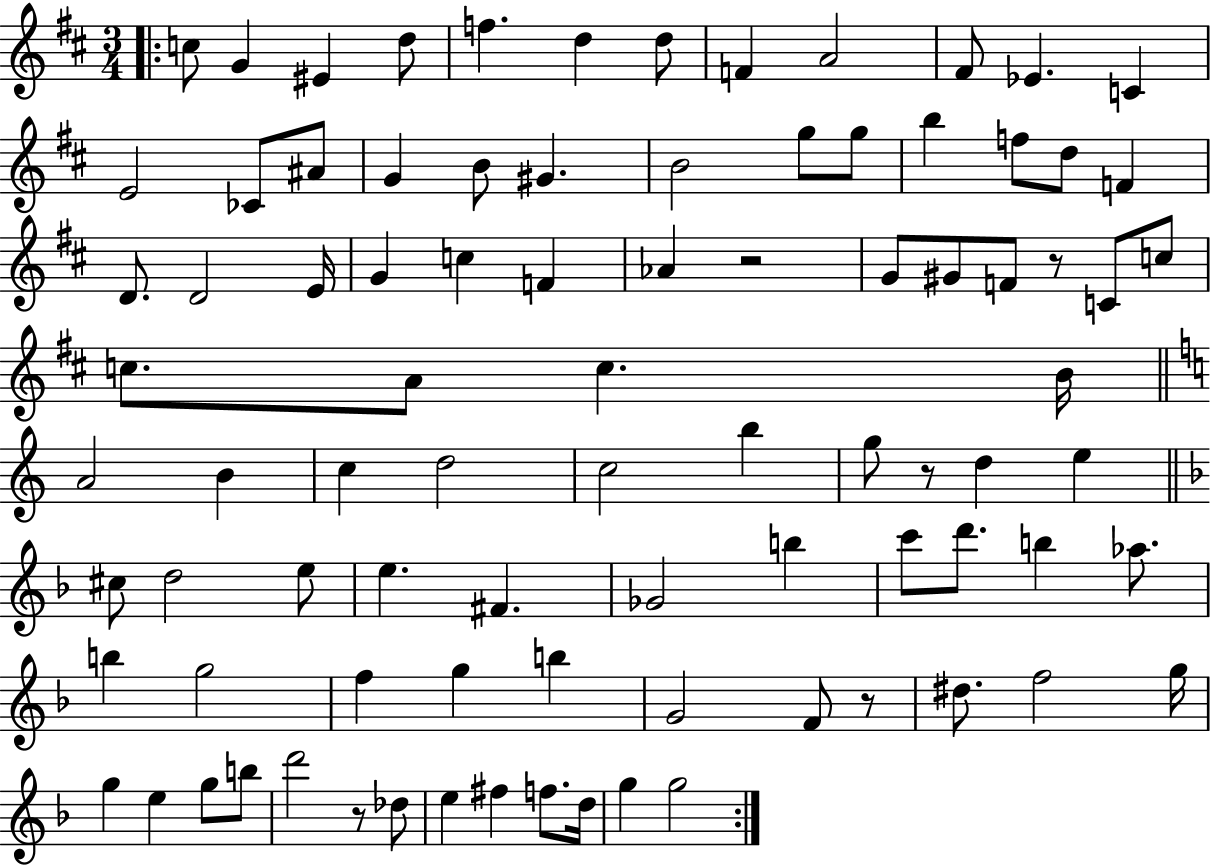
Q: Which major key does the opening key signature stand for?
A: D major